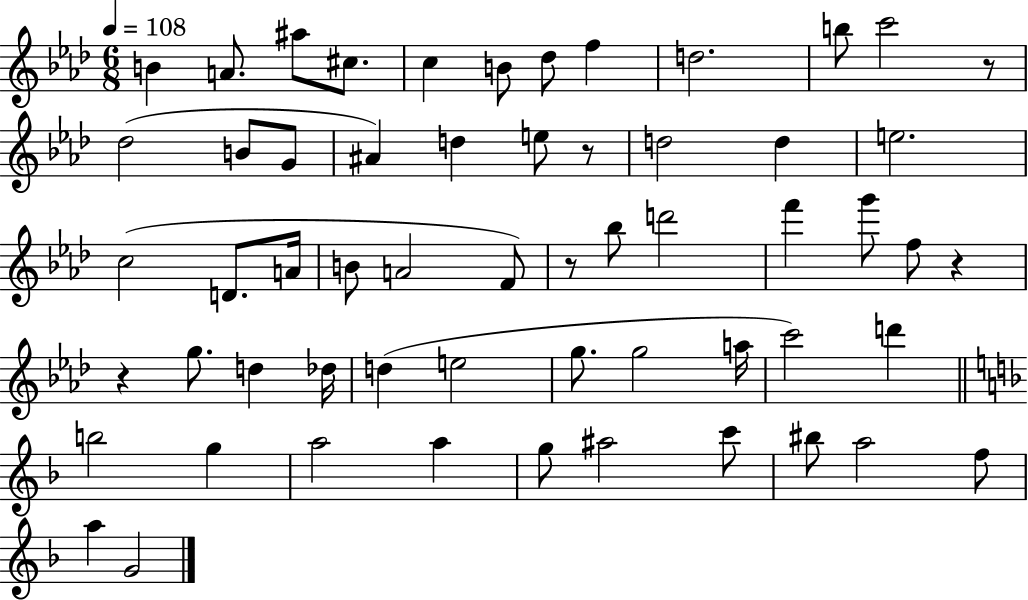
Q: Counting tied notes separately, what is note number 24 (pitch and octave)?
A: B4